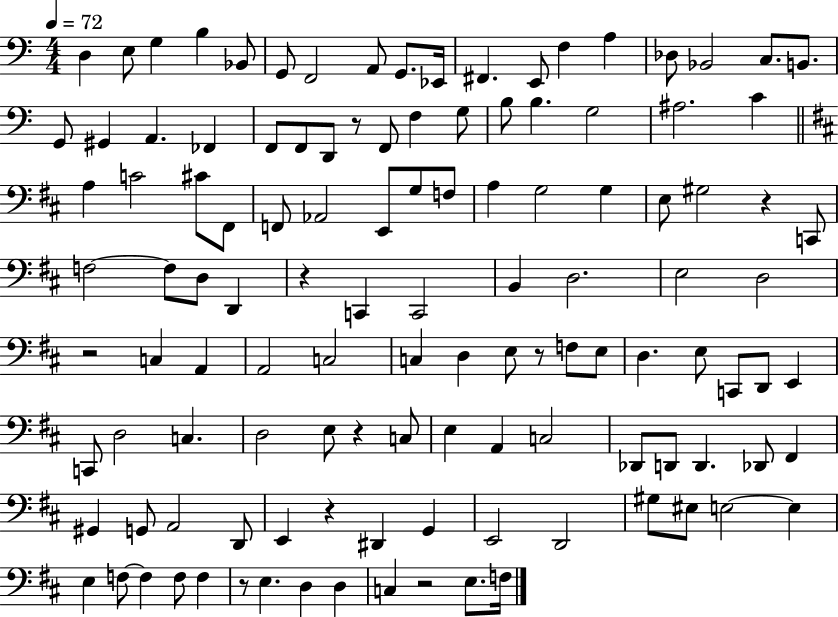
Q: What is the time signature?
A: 4/4